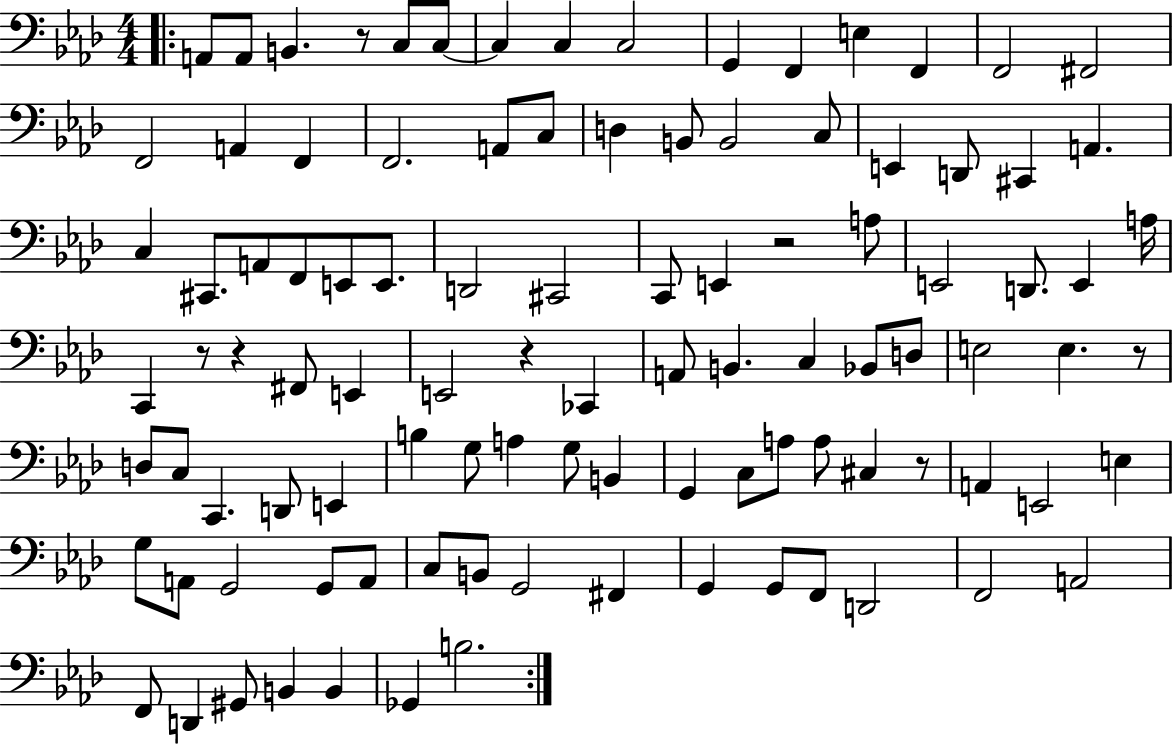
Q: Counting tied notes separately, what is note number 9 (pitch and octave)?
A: G2